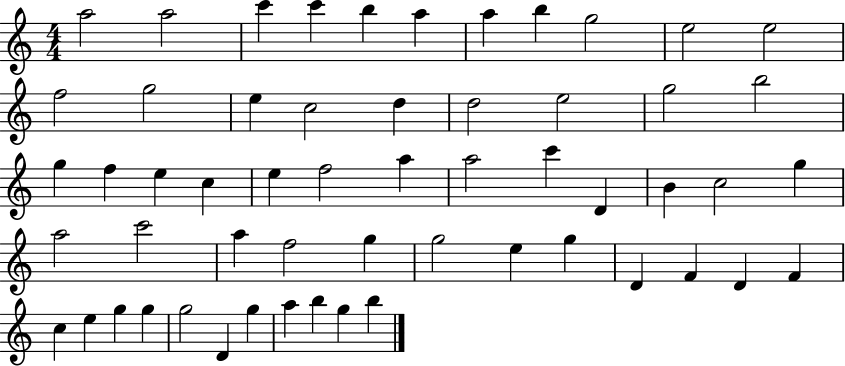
X:1
T:
M:4/4
L:1/8
K:C
a4 a4 | c'2 c'2 b2 a2 | a2 b2 g4 | e4 e4 |
f4 g4 | e2 c4 d2 | d4 e4 | g4 b4 |
g2 f2 e2 c2 | e2 f4 a2 | a4 c'2 D2 | B2 c4 g2 |
a4 c'4 | a2 f4 g2 | g4 e2 g2 | D2 F2 D2 F2 |
c2 e2 g2 g2 | g4 D2 g2 | a2 b2 g2 b2 |]